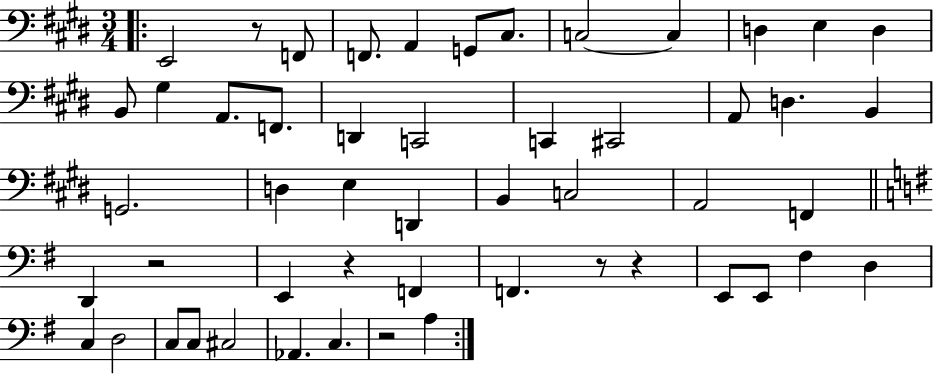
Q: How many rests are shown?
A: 6